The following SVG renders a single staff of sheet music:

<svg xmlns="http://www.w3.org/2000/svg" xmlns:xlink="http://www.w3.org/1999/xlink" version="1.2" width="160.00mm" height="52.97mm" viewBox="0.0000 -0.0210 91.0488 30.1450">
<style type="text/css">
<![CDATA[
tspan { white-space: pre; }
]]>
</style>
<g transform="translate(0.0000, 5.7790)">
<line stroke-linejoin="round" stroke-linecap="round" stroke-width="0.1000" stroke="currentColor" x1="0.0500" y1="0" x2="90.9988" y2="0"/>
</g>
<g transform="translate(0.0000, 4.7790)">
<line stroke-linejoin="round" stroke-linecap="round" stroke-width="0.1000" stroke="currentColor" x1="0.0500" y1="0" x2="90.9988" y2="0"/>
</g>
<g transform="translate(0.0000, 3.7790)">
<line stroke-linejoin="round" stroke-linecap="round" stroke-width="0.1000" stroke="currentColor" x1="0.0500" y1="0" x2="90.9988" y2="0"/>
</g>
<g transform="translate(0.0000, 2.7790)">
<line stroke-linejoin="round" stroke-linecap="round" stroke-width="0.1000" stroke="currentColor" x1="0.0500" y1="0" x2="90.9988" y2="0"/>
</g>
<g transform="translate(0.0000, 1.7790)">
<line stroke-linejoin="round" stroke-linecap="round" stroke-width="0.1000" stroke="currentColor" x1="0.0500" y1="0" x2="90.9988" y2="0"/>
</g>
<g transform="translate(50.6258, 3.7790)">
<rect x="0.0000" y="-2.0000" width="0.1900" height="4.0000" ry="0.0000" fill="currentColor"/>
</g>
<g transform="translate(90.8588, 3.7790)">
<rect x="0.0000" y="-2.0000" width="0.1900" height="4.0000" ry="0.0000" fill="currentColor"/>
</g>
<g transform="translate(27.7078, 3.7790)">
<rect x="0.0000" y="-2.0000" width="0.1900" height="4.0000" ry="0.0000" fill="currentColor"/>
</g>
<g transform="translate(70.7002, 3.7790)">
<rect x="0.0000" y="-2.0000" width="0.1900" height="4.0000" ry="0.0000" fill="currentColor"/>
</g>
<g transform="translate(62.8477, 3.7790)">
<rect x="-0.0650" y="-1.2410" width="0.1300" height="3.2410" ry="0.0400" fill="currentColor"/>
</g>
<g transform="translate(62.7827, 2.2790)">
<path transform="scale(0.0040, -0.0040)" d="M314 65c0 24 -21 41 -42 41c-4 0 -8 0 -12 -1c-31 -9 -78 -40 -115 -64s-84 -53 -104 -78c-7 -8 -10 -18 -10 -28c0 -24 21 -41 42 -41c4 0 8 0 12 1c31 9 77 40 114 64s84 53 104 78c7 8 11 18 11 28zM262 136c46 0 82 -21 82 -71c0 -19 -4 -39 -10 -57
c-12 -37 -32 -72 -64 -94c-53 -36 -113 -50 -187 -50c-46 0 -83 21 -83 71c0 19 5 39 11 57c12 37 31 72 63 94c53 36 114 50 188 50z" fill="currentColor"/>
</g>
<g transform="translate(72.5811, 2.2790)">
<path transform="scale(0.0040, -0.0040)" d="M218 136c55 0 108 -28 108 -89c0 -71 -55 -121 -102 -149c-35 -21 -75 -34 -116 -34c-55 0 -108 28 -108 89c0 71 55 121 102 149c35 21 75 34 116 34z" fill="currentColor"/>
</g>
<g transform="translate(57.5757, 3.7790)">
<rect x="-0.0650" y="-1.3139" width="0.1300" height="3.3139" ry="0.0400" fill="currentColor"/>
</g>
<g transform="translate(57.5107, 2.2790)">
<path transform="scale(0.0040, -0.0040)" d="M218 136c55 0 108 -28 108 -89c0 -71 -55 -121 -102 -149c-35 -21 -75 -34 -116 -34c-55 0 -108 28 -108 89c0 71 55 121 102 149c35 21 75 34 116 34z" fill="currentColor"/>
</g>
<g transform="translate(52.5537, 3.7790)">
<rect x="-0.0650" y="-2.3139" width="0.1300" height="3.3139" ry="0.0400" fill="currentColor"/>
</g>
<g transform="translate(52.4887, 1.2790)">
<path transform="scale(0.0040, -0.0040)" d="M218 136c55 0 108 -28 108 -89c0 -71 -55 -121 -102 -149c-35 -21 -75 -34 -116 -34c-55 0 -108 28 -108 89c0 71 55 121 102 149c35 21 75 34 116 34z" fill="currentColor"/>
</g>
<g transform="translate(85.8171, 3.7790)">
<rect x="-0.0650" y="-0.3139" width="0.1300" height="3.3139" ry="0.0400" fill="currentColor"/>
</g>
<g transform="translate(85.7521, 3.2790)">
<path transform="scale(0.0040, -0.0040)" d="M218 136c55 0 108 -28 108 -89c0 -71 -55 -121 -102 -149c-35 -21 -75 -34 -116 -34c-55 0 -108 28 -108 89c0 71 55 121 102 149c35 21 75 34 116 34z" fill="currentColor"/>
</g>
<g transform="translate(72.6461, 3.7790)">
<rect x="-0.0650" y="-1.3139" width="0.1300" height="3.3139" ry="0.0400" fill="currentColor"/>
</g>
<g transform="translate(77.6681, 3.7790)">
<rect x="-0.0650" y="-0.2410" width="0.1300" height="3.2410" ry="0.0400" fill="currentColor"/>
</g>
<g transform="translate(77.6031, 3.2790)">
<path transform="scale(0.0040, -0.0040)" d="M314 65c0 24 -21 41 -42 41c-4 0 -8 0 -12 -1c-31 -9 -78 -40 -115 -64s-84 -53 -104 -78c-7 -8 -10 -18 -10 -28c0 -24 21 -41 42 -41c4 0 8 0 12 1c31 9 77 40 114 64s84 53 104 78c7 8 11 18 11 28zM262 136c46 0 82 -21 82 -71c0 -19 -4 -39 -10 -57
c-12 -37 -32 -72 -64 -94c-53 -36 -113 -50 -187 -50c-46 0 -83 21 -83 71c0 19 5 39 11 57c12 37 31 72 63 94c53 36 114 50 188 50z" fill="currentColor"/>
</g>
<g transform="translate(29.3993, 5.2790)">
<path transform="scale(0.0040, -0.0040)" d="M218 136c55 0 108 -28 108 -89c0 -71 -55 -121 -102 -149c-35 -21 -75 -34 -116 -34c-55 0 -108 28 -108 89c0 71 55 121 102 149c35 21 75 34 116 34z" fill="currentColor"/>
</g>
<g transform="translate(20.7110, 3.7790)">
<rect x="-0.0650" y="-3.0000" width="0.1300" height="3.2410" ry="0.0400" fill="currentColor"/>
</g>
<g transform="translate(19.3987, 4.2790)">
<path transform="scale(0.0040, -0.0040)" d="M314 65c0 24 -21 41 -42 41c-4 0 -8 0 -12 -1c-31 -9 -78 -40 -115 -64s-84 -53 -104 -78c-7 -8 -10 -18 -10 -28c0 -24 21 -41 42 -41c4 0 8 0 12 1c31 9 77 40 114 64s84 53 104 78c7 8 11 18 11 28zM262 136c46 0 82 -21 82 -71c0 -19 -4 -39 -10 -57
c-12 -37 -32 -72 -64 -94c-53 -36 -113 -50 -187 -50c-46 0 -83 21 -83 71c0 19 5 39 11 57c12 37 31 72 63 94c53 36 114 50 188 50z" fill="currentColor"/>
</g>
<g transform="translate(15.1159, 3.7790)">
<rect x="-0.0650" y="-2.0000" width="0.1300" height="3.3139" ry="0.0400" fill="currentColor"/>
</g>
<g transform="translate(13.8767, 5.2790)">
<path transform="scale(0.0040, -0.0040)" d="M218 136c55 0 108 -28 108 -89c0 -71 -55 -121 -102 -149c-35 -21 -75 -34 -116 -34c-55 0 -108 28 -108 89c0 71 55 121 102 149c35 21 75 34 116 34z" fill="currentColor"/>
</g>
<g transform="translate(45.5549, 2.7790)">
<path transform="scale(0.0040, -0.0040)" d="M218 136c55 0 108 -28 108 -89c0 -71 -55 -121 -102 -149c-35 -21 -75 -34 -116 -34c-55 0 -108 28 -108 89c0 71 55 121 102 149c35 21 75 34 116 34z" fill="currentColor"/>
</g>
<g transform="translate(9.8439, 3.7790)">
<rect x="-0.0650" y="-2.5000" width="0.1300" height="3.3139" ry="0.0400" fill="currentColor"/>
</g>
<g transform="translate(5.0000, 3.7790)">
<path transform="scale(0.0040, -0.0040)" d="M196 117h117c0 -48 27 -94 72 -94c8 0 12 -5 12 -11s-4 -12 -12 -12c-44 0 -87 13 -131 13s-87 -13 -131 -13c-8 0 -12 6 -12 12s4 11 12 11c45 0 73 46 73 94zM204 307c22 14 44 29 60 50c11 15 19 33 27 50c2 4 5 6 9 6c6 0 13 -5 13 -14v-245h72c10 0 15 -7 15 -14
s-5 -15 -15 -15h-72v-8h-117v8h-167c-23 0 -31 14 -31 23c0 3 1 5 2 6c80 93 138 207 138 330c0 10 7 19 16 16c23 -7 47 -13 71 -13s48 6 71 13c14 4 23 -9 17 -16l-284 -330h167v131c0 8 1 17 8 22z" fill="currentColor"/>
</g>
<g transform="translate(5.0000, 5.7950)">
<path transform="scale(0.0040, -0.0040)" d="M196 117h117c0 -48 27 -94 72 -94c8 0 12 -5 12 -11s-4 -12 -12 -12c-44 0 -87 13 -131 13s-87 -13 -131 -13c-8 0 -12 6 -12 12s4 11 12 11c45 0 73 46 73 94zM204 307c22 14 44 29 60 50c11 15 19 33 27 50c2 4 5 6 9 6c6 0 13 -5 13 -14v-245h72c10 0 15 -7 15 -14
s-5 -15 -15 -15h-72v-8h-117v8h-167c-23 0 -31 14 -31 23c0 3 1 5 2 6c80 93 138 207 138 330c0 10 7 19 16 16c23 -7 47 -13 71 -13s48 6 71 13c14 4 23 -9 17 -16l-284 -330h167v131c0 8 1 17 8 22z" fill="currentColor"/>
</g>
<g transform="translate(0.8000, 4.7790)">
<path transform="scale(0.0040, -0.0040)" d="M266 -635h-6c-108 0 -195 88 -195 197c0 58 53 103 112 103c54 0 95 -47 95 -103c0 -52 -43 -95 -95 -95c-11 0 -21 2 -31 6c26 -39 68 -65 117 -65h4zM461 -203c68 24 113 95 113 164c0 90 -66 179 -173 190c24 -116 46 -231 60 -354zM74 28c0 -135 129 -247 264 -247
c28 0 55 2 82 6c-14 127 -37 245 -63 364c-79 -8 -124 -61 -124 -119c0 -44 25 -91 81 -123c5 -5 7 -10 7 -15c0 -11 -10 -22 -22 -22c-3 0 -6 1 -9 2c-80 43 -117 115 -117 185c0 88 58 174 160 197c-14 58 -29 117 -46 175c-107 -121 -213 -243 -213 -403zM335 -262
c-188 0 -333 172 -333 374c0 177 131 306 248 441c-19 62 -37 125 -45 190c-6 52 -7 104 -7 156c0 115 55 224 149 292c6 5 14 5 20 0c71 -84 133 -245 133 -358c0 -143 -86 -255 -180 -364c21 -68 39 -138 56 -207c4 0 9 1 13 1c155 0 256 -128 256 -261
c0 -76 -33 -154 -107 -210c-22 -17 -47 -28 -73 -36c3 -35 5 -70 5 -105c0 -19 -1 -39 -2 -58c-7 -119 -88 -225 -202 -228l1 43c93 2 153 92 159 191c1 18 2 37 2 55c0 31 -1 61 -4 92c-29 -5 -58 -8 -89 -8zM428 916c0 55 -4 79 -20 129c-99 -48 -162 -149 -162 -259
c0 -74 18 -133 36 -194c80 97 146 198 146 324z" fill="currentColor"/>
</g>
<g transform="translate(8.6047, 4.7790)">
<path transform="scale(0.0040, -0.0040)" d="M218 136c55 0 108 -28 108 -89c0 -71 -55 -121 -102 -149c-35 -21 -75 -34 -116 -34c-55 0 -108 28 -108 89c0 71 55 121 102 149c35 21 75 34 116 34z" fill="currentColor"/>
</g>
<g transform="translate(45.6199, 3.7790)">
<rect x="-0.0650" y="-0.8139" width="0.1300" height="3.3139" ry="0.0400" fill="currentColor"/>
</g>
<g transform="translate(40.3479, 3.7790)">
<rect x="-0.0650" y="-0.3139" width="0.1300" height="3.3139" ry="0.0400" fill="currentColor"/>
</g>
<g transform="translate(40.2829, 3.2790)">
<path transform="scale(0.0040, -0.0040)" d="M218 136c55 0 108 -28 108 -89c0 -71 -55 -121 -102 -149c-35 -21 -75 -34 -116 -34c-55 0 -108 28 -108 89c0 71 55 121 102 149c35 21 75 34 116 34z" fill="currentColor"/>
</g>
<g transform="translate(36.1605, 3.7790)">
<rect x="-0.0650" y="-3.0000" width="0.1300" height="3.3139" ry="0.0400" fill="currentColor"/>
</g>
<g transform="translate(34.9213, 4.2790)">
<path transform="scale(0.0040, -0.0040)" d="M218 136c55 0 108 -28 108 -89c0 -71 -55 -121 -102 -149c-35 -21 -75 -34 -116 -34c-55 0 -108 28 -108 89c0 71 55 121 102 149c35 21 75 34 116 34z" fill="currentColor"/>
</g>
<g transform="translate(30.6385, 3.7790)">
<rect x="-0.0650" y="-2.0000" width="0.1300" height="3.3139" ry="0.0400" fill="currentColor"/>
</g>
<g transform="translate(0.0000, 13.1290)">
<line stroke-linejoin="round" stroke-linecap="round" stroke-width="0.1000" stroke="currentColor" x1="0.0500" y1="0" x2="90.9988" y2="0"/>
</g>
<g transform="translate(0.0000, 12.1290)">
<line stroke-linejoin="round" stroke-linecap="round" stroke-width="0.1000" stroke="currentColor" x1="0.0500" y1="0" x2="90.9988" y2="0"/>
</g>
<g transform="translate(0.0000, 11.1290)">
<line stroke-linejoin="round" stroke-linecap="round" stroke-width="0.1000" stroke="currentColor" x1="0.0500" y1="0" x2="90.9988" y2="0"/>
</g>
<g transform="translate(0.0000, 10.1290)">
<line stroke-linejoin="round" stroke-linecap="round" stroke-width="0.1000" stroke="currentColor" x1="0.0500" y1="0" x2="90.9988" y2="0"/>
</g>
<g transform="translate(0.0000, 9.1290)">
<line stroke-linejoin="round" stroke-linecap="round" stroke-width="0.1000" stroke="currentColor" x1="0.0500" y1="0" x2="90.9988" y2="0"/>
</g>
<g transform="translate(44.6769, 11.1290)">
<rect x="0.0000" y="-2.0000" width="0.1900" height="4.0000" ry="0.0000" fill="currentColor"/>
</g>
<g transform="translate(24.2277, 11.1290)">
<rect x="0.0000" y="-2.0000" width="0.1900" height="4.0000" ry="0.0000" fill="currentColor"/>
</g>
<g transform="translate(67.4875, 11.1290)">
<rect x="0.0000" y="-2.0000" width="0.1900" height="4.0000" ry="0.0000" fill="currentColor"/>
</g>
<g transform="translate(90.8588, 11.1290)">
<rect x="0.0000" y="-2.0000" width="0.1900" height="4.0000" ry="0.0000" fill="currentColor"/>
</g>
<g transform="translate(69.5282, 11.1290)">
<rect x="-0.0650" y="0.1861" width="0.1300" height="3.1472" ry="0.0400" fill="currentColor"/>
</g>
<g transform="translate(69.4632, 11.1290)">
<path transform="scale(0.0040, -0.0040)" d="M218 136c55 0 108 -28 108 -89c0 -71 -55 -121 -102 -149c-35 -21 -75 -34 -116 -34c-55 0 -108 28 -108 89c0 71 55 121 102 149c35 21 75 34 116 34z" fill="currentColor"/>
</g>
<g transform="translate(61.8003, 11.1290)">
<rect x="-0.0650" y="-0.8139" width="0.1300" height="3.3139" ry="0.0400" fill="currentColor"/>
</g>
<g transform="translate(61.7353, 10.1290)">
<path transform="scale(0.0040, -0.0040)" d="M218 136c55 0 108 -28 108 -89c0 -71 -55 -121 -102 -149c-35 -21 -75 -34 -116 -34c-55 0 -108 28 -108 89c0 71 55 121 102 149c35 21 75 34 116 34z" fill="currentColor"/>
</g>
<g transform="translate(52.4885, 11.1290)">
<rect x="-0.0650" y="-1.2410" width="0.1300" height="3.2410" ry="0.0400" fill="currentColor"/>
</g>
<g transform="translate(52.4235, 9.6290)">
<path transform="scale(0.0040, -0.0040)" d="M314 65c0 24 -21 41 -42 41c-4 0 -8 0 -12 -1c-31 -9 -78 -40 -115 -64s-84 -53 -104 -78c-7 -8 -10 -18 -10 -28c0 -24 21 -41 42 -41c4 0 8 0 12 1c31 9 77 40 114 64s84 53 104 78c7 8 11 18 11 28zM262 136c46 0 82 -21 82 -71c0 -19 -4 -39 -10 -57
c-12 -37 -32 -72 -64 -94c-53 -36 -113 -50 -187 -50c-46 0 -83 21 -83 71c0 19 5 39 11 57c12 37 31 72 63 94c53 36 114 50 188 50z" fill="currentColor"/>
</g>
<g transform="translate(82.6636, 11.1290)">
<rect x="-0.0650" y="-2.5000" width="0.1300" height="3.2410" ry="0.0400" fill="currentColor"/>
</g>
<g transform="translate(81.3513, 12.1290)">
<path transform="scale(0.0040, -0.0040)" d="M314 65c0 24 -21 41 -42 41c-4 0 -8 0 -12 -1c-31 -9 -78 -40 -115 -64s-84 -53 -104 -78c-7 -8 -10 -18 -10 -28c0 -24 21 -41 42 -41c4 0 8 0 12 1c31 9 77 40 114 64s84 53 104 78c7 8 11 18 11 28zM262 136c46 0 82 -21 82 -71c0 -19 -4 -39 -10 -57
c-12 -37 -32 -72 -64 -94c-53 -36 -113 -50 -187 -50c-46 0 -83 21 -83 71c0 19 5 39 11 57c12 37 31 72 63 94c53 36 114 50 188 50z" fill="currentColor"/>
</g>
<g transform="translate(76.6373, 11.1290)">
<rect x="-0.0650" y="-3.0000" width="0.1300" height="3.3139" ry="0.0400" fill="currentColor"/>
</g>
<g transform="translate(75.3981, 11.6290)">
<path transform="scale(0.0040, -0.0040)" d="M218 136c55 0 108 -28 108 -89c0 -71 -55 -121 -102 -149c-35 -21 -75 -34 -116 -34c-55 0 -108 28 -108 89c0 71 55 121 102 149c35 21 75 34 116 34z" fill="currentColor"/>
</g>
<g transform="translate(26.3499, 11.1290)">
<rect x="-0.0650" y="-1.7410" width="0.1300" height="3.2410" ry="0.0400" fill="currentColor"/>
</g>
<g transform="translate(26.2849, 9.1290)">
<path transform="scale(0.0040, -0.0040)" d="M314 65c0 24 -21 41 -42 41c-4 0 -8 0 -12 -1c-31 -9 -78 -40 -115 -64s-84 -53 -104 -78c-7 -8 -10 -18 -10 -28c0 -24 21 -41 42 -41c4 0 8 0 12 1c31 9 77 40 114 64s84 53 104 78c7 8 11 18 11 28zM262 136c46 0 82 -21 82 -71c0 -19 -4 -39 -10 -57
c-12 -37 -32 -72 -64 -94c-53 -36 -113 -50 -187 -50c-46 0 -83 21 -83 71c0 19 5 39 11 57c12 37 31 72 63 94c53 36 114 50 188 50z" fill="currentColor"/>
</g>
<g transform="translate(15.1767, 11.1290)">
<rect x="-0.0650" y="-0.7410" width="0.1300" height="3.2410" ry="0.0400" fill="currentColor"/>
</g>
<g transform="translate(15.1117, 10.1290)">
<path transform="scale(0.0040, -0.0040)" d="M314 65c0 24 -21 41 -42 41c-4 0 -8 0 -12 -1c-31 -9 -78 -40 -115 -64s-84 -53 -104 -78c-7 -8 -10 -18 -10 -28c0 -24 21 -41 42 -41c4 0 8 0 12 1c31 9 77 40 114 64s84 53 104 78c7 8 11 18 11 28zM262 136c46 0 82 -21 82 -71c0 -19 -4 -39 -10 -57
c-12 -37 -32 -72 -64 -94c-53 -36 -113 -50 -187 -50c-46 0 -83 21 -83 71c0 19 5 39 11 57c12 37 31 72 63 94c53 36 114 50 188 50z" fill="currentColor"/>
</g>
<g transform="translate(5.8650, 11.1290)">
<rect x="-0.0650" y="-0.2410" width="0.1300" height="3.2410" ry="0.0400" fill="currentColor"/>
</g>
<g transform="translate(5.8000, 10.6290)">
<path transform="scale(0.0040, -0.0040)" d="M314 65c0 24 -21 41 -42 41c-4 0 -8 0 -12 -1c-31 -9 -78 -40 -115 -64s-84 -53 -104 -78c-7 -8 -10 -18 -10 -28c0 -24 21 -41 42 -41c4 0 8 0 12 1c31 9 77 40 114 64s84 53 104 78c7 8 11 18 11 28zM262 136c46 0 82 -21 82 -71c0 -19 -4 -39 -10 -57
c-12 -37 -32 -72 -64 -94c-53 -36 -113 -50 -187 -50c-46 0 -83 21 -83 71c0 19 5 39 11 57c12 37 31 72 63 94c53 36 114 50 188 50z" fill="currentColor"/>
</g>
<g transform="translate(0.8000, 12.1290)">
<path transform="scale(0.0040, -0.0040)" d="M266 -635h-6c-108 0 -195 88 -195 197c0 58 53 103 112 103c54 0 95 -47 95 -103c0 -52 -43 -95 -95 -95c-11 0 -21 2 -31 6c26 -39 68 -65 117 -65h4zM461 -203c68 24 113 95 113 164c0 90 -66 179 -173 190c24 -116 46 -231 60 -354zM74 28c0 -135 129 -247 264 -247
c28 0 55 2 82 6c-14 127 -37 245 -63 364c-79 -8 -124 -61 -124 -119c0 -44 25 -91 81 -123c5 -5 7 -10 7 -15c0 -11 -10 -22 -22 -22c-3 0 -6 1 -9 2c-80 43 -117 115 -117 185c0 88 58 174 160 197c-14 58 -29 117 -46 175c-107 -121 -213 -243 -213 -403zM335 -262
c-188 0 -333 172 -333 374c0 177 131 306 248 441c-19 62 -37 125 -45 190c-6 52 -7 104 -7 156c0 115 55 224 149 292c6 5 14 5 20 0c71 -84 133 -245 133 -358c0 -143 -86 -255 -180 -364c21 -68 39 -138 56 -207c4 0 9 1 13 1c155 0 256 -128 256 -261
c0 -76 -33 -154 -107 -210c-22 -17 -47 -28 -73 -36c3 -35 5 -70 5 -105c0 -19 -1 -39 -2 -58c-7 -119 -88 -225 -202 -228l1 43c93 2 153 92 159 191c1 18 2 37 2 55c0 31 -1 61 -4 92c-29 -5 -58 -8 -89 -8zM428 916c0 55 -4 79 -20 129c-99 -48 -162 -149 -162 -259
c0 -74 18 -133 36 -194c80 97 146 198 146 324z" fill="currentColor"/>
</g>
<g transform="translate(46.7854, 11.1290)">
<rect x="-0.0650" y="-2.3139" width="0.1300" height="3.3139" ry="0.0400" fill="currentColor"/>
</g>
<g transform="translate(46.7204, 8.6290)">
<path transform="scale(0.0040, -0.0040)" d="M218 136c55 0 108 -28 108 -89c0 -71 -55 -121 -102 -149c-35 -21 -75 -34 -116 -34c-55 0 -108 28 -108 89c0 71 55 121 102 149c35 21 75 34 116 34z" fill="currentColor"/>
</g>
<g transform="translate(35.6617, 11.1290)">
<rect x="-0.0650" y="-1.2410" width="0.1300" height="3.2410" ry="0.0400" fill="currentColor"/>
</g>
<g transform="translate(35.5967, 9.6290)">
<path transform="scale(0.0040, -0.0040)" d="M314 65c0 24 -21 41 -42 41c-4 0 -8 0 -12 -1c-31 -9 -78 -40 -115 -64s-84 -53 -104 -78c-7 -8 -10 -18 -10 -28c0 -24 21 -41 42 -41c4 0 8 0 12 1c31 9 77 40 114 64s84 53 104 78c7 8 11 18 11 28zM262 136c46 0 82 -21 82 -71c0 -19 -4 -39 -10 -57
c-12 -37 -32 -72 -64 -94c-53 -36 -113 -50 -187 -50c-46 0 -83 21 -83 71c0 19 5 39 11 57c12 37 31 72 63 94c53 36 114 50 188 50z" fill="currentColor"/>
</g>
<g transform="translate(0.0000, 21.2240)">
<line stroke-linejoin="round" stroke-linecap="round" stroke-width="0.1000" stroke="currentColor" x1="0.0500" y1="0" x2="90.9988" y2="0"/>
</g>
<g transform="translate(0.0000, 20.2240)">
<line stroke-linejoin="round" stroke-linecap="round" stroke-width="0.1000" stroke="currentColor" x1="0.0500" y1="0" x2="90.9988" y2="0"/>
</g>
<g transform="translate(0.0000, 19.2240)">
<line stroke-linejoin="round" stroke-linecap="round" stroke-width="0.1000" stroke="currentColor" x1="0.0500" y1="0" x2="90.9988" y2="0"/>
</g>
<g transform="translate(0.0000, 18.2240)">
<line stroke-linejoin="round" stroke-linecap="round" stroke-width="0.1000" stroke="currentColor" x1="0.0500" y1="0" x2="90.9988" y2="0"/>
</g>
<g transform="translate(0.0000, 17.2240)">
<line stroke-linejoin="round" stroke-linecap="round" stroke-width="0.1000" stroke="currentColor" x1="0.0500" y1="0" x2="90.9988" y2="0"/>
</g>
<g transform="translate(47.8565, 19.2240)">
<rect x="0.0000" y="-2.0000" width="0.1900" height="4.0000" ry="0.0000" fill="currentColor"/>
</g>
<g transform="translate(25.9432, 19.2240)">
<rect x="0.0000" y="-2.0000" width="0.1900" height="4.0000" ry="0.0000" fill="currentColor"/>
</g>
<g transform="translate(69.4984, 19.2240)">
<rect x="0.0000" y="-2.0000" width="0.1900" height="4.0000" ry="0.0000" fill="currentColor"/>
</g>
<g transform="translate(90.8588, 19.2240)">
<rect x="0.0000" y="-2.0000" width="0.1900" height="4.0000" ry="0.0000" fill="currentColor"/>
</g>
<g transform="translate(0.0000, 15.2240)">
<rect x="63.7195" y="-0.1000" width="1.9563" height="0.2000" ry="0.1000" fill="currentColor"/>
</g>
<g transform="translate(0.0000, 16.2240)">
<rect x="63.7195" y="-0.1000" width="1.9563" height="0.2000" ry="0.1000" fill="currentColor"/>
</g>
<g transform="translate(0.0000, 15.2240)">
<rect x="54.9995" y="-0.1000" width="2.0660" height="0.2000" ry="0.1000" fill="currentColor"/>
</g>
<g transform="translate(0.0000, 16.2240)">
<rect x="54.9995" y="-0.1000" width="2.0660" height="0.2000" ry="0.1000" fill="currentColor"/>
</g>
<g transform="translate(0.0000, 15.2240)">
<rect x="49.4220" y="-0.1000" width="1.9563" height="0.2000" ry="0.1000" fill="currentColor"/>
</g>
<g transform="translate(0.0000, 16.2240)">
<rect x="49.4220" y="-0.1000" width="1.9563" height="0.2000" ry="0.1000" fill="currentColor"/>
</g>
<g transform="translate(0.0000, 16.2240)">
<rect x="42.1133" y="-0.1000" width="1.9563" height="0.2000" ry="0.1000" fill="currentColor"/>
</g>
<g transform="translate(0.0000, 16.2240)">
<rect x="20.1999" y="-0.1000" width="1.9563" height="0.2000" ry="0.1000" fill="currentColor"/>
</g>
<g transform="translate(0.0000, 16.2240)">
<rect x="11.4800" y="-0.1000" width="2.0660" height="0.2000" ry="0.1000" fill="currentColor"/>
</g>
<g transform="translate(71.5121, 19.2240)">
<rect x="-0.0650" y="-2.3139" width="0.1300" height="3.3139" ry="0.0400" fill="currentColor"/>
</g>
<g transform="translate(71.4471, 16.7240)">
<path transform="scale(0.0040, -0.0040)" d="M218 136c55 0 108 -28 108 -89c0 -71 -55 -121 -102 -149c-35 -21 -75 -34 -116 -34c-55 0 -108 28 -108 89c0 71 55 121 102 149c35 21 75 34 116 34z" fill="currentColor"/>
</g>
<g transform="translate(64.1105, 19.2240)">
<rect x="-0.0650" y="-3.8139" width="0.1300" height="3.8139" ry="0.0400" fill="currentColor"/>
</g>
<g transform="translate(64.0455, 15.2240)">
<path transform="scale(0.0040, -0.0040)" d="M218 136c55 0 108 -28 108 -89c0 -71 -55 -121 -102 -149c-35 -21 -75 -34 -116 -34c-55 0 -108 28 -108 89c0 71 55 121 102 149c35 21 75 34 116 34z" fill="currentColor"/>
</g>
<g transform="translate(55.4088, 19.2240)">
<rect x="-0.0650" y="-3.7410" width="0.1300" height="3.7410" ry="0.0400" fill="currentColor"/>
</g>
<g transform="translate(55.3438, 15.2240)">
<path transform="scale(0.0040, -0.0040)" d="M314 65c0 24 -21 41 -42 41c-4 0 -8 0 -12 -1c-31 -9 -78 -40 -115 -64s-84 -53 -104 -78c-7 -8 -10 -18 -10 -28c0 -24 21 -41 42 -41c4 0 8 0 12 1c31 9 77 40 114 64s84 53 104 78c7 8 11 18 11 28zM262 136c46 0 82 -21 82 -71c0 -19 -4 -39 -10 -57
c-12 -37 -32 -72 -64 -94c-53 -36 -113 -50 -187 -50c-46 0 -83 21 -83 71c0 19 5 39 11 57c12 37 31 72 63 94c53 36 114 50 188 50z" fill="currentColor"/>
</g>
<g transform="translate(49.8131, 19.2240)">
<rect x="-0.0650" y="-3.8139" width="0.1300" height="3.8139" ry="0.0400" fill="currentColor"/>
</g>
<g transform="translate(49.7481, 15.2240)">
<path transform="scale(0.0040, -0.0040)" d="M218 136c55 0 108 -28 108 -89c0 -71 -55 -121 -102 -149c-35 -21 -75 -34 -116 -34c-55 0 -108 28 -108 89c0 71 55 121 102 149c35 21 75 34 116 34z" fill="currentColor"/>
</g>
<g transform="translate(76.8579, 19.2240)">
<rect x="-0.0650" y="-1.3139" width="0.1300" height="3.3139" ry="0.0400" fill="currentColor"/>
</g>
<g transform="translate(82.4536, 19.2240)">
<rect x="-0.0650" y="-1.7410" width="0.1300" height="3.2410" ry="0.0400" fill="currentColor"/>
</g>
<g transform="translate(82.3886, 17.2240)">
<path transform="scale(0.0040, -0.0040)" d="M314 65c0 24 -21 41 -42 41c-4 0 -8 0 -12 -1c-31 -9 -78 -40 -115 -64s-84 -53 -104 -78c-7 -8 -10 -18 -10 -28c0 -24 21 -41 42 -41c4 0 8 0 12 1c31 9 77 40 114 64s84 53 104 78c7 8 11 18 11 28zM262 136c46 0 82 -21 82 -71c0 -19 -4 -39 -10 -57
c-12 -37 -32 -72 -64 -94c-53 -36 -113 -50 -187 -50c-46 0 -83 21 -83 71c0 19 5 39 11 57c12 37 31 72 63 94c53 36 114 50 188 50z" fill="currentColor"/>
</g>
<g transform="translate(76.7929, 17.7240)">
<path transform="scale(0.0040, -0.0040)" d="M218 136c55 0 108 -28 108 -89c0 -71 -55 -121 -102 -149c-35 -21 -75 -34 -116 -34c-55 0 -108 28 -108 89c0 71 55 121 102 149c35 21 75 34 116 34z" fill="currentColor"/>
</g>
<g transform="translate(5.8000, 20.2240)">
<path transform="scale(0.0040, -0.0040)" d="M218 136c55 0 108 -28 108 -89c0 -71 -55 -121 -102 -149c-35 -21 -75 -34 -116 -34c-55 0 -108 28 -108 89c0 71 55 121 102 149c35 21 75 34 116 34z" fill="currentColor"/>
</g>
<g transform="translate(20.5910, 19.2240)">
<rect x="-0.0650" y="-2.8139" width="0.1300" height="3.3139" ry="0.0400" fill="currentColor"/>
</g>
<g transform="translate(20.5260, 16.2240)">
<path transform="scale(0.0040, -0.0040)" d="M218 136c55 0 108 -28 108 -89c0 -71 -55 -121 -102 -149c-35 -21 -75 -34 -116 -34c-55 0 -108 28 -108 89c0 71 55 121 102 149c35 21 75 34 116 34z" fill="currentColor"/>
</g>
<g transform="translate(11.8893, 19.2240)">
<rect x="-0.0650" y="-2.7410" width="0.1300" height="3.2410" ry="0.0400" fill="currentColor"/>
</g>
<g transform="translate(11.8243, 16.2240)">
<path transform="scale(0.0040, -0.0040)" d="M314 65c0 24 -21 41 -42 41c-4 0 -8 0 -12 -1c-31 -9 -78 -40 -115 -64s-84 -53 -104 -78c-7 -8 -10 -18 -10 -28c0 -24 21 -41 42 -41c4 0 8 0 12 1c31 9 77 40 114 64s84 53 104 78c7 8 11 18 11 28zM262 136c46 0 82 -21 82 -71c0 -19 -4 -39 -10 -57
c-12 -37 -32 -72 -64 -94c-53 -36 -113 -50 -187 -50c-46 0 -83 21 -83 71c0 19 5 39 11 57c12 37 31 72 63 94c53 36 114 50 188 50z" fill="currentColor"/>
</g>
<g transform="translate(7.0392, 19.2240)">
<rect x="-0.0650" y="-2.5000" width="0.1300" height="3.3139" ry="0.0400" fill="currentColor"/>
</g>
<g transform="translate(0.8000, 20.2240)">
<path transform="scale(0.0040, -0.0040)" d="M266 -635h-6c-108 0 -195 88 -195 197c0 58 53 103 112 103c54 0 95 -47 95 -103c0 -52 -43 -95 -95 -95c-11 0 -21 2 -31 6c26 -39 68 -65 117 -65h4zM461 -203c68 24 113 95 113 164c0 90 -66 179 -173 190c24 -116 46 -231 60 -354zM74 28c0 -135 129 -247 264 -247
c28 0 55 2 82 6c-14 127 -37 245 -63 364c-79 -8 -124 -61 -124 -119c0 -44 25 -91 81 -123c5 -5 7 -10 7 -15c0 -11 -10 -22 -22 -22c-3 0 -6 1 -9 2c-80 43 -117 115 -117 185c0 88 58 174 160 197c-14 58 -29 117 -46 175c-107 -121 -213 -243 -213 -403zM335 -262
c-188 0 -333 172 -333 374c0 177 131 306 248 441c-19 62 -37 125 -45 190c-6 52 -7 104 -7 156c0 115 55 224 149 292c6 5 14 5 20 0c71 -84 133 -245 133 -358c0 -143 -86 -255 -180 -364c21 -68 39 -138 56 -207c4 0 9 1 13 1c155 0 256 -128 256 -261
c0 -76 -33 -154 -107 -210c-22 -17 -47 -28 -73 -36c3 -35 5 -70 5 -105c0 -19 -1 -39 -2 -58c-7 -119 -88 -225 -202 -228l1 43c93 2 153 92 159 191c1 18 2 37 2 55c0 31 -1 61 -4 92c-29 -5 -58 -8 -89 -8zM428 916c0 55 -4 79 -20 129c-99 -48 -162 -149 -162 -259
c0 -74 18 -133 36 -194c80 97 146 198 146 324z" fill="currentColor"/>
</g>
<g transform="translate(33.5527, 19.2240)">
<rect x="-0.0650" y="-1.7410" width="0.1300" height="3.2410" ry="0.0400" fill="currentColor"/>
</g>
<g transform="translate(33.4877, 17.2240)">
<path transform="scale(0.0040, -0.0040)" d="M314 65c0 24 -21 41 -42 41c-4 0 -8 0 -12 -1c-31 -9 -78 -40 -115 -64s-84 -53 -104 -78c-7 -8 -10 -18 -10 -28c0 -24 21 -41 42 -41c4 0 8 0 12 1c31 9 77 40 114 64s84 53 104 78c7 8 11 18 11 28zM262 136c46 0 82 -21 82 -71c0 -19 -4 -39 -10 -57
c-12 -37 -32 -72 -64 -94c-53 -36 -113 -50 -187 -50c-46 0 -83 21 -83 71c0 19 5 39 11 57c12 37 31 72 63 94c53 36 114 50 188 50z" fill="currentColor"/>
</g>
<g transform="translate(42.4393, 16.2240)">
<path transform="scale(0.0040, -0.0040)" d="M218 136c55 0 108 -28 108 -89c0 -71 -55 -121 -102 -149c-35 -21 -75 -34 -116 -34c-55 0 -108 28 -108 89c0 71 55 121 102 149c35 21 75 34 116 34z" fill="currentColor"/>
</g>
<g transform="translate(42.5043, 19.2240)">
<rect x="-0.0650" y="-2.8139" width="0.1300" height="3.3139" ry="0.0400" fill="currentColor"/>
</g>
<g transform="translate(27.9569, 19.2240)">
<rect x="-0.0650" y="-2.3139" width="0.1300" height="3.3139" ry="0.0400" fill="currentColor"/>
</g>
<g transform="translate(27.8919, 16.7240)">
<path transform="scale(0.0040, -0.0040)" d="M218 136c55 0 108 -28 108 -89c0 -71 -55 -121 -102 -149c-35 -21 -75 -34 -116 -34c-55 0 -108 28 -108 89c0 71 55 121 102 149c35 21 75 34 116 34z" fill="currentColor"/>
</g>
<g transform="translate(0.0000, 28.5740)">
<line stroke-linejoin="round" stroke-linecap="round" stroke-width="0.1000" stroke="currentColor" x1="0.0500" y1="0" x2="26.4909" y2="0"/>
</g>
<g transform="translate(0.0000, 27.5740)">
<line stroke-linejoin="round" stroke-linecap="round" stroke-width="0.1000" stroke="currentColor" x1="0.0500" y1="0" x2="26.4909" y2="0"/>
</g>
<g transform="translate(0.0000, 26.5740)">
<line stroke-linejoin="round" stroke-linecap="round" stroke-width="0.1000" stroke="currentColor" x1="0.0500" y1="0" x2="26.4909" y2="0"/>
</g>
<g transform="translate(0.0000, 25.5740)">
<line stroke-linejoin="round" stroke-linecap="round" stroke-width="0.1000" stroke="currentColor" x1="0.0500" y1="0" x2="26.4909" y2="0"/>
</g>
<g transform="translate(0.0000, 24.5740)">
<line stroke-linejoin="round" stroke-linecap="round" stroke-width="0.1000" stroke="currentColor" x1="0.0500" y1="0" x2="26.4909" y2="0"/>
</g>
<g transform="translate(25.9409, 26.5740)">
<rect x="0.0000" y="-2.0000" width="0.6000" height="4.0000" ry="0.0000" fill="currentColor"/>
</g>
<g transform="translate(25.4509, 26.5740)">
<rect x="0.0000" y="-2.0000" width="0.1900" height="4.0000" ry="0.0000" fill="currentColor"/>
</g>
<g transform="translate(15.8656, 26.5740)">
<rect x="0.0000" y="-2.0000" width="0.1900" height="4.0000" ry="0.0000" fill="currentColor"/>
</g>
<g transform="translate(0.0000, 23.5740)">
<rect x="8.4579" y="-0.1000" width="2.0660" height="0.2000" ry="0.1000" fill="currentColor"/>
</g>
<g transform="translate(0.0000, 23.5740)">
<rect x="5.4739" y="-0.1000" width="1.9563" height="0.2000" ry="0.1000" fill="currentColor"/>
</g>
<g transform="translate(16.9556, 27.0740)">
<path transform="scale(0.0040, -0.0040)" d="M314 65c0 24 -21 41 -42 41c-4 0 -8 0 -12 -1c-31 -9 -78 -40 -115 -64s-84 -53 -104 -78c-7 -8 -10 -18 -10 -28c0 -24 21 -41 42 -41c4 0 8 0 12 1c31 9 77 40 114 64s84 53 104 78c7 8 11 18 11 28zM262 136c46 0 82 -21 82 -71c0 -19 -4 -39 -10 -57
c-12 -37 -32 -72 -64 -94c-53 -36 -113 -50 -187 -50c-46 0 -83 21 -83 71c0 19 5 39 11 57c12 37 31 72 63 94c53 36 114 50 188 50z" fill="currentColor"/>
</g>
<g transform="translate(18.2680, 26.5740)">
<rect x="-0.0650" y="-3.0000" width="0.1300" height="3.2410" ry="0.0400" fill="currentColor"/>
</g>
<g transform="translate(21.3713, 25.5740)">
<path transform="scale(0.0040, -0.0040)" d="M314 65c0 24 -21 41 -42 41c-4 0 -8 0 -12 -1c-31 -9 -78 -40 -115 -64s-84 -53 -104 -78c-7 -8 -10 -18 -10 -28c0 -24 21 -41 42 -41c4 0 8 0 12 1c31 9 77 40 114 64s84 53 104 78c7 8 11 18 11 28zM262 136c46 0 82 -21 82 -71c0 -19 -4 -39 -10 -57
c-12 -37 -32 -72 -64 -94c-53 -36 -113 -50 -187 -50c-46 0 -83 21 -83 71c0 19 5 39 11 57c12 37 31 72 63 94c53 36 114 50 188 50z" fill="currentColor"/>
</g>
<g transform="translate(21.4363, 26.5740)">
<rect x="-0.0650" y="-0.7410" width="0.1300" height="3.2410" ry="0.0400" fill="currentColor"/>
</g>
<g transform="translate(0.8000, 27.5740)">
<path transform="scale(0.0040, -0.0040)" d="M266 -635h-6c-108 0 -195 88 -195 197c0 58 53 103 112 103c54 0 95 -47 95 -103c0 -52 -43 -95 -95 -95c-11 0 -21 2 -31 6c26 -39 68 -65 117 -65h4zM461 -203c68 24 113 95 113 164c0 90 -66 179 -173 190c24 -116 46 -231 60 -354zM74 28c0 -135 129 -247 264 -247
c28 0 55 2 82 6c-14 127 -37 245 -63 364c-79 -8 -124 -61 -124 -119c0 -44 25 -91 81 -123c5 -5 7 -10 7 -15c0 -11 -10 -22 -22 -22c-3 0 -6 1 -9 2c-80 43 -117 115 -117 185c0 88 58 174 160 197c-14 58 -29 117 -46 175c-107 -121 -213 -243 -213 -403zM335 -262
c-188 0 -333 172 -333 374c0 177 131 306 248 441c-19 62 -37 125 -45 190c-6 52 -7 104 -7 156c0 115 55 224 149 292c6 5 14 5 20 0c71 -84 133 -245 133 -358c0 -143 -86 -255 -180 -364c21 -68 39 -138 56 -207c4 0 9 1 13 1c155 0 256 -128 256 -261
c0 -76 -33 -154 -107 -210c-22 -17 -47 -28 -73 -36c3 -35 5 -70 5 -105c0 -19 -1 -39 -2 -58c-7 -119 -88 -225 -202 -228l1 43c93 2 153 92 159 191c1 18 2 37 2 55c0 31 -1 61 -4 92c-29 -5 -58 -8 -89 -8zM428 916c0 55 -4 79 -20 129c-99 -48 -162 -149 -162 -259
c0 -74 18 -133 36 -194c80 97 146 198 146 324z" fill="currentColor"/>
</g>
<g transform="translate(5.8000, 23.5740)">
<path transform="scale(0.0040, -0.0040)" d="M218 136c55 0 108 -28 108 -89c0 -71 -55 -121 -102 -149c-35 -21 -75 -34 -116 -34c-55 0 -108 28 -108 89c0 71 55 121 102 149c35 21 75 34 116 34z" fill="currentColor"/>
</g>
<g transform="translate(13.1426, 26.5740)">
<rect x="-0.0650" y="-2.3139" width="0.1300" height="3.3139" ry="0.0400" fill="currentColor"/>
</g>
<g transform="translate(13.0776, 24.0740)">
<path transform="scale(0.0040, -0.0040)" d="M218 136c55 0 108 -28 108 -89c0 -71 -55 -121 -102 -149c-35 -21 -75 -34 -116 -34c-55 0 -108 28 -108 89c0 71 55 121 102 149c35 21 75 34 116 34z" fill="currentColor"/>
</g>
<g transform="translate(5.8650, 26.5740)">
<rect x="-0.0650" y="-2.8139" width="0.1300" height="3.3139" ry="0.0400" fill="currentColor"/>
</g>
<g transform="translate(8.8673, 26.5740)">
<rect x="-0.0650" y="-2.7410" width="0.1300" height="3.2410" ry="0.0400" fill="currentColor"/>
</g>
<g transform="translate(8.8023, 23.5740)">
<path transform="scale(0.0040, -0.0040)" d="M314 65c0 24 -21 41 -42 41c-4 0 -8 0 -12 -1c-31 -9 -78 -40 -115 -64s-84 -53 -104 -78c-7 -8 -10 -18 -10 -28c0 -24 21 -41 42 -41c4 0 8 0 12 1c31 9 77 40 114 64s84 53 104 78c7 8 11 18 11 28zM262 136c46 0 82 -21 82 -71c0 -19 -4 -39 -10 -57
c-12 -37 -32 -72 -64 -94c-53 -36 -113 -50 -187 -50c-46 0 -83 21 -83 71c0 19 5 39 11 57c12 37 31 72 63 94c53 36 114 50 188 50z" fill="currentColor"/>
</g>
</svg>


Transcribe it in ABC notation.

X:1
T:
M:4/4
L:1/8
K:C
G2 F2 A4 | F2 A2 c2 d2 | g2 e2 e4 | e2 c4 c2 |
c4 d4 | f4 e4 | g2 e4 d2 | B2 A2 G4 |
G2 a4 a2 | g2 f4 a2 | c'2 c'4 c'2 | g2 e2 f4 |
a2 a4 g2 | A4 d4 |]